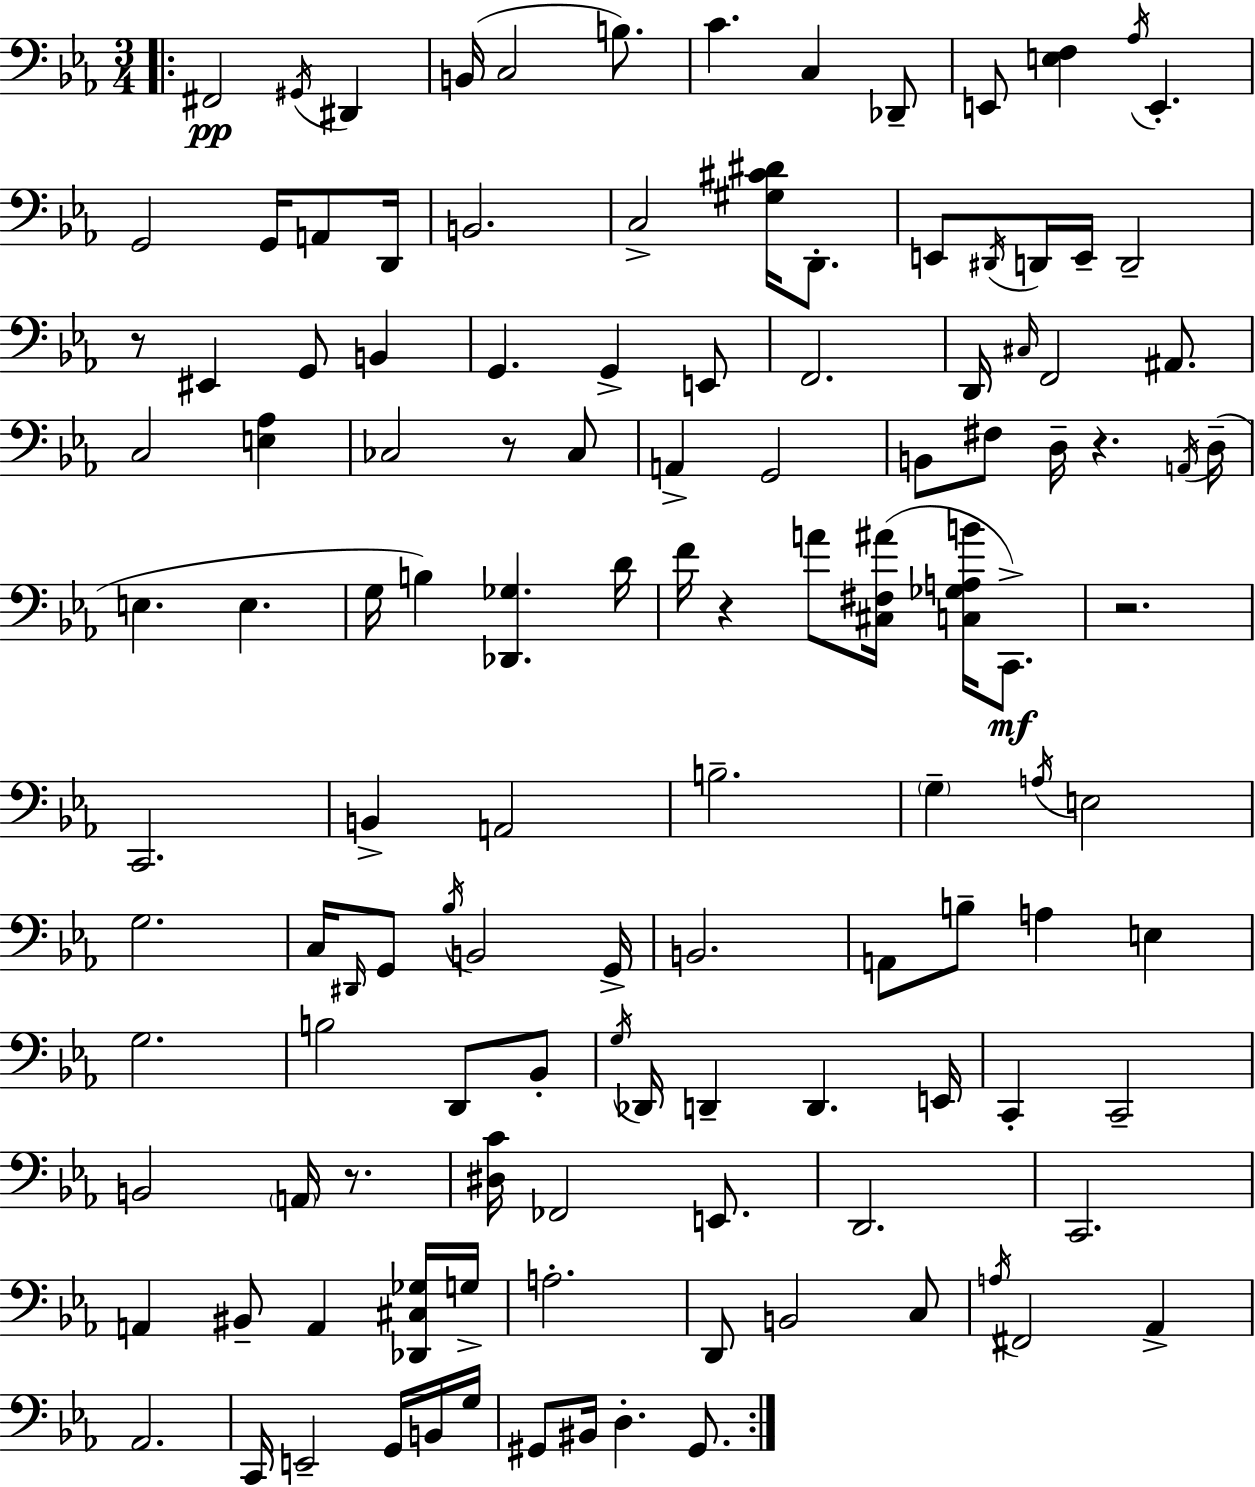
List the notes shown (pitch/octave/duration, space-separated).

F#2/h {G#2/s} D#2/q B2/s C3/h B3/e. C4/q. C3/q Db2/e E2/e [E3,F3]/q {Ab3/s} E2/q. G2/h G2/s A2/e D2/s B2/h. C3/h [G#3,C#4,D#4]/s D2/e. E2/e {D#2/s} D2/s E2/s D2/h R/e E#2/q G2/e B2/q G2/q. G2/q E2/e F2/h. D2/s {C#3/s} F2/h A#2/e. C3/h [E3,Ab3]/q Cb3/h R/e Cb3/e A2/q G2/h B2/e F#3/e D3/s R/q. {A2/s} D3/s E3/q. E3/q. G3/s B3/q [Db2,Gb3]/q. D4/s F4/s R/q A4/e [C#3,F#3,A#4]/s [C3,Gb3,A3,B4]/s C2/e. R/h. C2/h. B2/q A2/h B3/h. G3/q {A3/s} E3/h G3/h. C3/s {D#2/s} G2/e {Bb3/s} B2/h G2/s B2/h. A2/e B3/e A3/q E3/q G3/h. B3/h D2/e Bb2/e {G3/s} Db2/s D2/q D2/q. E2/s C2/q C2/h B2/h A2/s R/e. [D#3,C4]/s Fb2/h E2/e. D2/h. C2/h. A2/q B#2/e A2/q [Db2,C#3,Gb3]/s G3/s A3/h. D2/e B2/h C3/e {A3/s} F#2/h Ab2/q Ab2/h. C2/s E2/h G2/s B2/s G3/s G#2/e B#2/s D3/q. G#2/e.